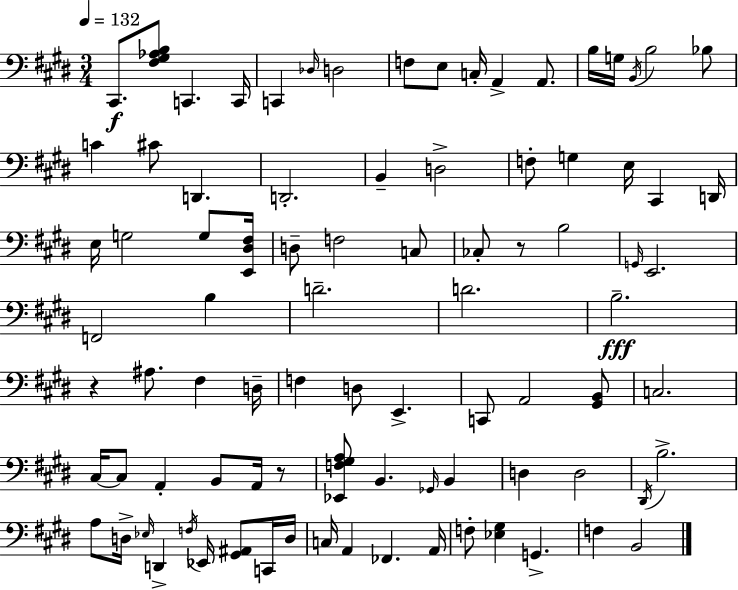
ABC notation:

X:1
T:
M:3/4
L:1/8
Q:1/4=132
K:E clef=bass
!f!C,,3/2 [F,G,_A,B,] =C,,3 =C,,/2 | =C,,2 {_D,/2} =D,4 | =F, E, .=C,/2 !accent!A,,2 A,,3/2 | B,/2 =G,/2 {/B,,/2} B,4 _B, |
=C2 ^C =D,,3 | .=D,,6 | !tenuto!B,,2 !accent!=D,4 | .=F, =G,2 E,/2 C,,2 =D,,/2 |
E,/2 =G,4 =G, [E,,D,F,]/2 | !tenuto!=D, =F,4 =C, | ._C, z B,4 | {=G,,/2} E,,6 |
=F,,4 B,2 | !tenuto!=D6 | =D6 | !fff!!tenuto!B,6 |
z2 ^A,3/2 F,2 !tenuto!=D,/2 | =F,2 =D, !accent!E,,3 | =C,, A,,4 [G,,B,,] | =C,6 |
C,/2- C, .A,,2 B,, A,,/2 z | [_E,,=F,G,A,] B,,3 {_G,,/2} B,,2 | =D,2 =D,4 | {/D,,/2} !accent!B,6 |
A, !accent!=D,/2 {_E,/2} !accent!=D,,2 {/=F,/2} _E,,/2 [G,,^A,,] =C,,/2 =D,/2 | =C,/2 A,,2 _F,,3 A,,/2 | .=F, [_E,G,]2 !accent!=G,,3 | =F,2 B,,4 |]